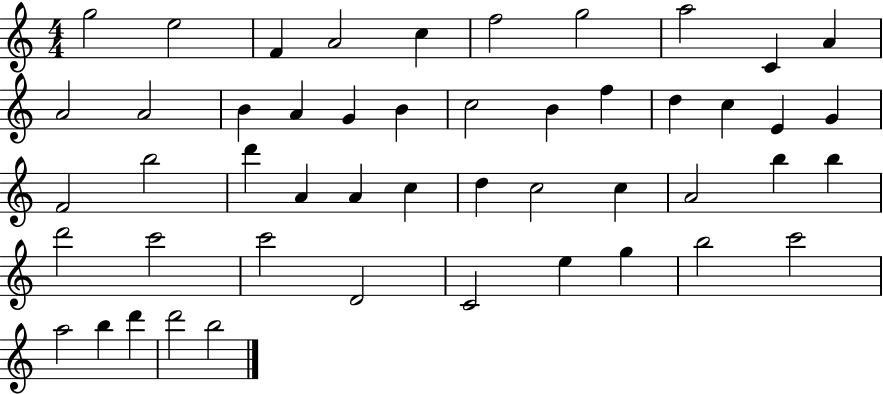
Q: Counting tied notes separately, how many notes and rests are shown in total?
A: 49